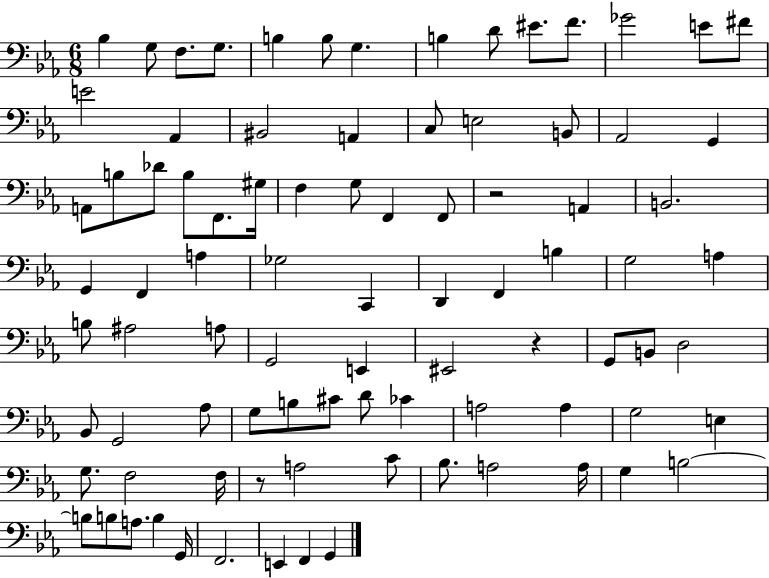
X:1
T:
M:6/8
L:1/8
K:Eb clef=bass
B,2 G, F,3/2 G,3/2 | =B,2 =B, G,3 | =B,2 D ^E3/2 F3/2 | _G4 =E ^F |
=E4 A,,2 | ^B,,4 =A,,2 | C, =E,4 =B,, | A,,4 G,,2 |
=A,, =B, _D =B, F,,3/2 ^G,/2 | F,2 G, F,,2 F,, | z4 =A,,2 | =B,,6 |
G,,2 F,,2 =A,2 | _G,4 C,,2 | D,,2 F,,2 =B,2 | G,4 =A,2 |
=B, ^A,4 =A, | G,,4 =E,,2 | ^E,,4 z2 | G,, =B,, D,4 |
B,, G,,4 A, | G, =B, ^C D _C2 | =A,4 =A,2 | G,4 =E,2 |
G,3/2 F,4 F,/2 | z =A,4 C | B,3/2 =A,4 =A,/2 | G,2 =B,4- |
=B, =B, =A,3/2 =B,2 G,,/2 | F,,6 | =E,,2 F,,2 G,,2 |]